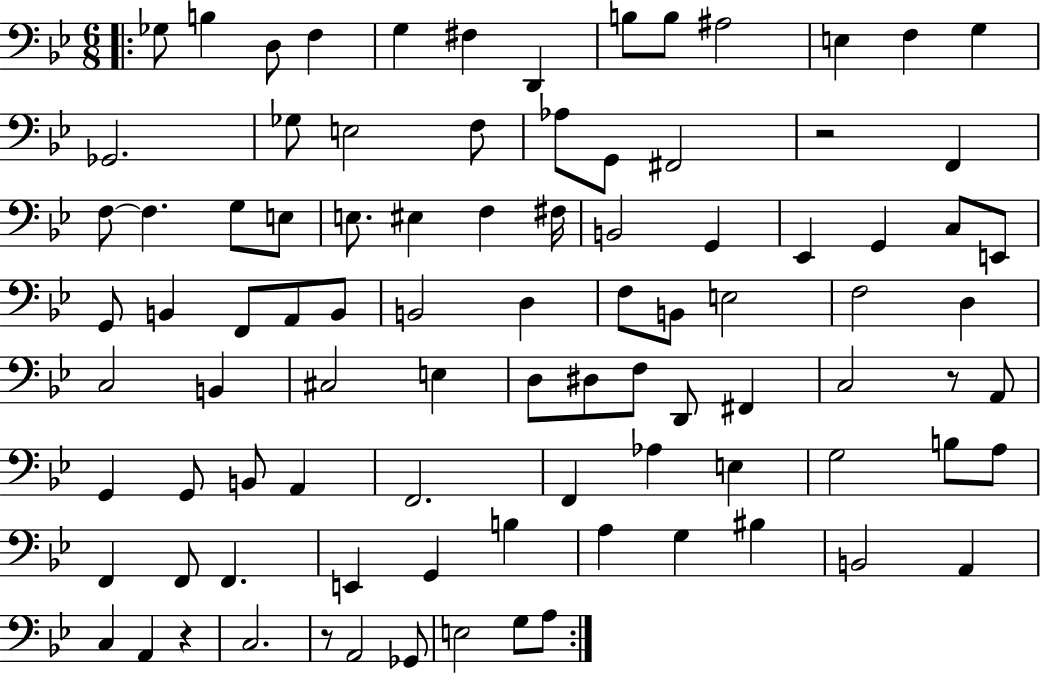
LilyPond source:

{
  \clef bass
  \numericTimeSignature
  \time 6/8
  \key bes \major
  \repeat volta 2 { \bar ".|:" ges8 b4 d8 f4 | g4 fis4 d,4 | b8 b8 ais2 | e4 f4 g4 | \break ges,2. | ges8 e2 f8 | aes8 g,8 fis,2 | r2 f,4 | \break f8~ f4. g8 e8 | e8. eis4 f4 fis16 | b,2 g,4 | ees,4 g,4 c8 e,8 | \break g,8 b,4 f,8 a,8 b,8 | b,2 d4 | f8 b,8 e2 | f2 d4 | \break c2 b,4 | cis2 e4 | d8 dis8 f8 d,8 fis,4 | c2 r8 a,8 | \break g,4 g,8 b,8 a,4 | f,2. | f,4 aes4 e4 | g2 b8 a8 | \break f,4 f,8 f,4. | e,4 g,4 b4 | a4 g4 bis4 | b,2 a,4 | \break c4 a,4 r4 | c2. | r8 a,2 ges,8 | e2 g8 a8 | \break }
}